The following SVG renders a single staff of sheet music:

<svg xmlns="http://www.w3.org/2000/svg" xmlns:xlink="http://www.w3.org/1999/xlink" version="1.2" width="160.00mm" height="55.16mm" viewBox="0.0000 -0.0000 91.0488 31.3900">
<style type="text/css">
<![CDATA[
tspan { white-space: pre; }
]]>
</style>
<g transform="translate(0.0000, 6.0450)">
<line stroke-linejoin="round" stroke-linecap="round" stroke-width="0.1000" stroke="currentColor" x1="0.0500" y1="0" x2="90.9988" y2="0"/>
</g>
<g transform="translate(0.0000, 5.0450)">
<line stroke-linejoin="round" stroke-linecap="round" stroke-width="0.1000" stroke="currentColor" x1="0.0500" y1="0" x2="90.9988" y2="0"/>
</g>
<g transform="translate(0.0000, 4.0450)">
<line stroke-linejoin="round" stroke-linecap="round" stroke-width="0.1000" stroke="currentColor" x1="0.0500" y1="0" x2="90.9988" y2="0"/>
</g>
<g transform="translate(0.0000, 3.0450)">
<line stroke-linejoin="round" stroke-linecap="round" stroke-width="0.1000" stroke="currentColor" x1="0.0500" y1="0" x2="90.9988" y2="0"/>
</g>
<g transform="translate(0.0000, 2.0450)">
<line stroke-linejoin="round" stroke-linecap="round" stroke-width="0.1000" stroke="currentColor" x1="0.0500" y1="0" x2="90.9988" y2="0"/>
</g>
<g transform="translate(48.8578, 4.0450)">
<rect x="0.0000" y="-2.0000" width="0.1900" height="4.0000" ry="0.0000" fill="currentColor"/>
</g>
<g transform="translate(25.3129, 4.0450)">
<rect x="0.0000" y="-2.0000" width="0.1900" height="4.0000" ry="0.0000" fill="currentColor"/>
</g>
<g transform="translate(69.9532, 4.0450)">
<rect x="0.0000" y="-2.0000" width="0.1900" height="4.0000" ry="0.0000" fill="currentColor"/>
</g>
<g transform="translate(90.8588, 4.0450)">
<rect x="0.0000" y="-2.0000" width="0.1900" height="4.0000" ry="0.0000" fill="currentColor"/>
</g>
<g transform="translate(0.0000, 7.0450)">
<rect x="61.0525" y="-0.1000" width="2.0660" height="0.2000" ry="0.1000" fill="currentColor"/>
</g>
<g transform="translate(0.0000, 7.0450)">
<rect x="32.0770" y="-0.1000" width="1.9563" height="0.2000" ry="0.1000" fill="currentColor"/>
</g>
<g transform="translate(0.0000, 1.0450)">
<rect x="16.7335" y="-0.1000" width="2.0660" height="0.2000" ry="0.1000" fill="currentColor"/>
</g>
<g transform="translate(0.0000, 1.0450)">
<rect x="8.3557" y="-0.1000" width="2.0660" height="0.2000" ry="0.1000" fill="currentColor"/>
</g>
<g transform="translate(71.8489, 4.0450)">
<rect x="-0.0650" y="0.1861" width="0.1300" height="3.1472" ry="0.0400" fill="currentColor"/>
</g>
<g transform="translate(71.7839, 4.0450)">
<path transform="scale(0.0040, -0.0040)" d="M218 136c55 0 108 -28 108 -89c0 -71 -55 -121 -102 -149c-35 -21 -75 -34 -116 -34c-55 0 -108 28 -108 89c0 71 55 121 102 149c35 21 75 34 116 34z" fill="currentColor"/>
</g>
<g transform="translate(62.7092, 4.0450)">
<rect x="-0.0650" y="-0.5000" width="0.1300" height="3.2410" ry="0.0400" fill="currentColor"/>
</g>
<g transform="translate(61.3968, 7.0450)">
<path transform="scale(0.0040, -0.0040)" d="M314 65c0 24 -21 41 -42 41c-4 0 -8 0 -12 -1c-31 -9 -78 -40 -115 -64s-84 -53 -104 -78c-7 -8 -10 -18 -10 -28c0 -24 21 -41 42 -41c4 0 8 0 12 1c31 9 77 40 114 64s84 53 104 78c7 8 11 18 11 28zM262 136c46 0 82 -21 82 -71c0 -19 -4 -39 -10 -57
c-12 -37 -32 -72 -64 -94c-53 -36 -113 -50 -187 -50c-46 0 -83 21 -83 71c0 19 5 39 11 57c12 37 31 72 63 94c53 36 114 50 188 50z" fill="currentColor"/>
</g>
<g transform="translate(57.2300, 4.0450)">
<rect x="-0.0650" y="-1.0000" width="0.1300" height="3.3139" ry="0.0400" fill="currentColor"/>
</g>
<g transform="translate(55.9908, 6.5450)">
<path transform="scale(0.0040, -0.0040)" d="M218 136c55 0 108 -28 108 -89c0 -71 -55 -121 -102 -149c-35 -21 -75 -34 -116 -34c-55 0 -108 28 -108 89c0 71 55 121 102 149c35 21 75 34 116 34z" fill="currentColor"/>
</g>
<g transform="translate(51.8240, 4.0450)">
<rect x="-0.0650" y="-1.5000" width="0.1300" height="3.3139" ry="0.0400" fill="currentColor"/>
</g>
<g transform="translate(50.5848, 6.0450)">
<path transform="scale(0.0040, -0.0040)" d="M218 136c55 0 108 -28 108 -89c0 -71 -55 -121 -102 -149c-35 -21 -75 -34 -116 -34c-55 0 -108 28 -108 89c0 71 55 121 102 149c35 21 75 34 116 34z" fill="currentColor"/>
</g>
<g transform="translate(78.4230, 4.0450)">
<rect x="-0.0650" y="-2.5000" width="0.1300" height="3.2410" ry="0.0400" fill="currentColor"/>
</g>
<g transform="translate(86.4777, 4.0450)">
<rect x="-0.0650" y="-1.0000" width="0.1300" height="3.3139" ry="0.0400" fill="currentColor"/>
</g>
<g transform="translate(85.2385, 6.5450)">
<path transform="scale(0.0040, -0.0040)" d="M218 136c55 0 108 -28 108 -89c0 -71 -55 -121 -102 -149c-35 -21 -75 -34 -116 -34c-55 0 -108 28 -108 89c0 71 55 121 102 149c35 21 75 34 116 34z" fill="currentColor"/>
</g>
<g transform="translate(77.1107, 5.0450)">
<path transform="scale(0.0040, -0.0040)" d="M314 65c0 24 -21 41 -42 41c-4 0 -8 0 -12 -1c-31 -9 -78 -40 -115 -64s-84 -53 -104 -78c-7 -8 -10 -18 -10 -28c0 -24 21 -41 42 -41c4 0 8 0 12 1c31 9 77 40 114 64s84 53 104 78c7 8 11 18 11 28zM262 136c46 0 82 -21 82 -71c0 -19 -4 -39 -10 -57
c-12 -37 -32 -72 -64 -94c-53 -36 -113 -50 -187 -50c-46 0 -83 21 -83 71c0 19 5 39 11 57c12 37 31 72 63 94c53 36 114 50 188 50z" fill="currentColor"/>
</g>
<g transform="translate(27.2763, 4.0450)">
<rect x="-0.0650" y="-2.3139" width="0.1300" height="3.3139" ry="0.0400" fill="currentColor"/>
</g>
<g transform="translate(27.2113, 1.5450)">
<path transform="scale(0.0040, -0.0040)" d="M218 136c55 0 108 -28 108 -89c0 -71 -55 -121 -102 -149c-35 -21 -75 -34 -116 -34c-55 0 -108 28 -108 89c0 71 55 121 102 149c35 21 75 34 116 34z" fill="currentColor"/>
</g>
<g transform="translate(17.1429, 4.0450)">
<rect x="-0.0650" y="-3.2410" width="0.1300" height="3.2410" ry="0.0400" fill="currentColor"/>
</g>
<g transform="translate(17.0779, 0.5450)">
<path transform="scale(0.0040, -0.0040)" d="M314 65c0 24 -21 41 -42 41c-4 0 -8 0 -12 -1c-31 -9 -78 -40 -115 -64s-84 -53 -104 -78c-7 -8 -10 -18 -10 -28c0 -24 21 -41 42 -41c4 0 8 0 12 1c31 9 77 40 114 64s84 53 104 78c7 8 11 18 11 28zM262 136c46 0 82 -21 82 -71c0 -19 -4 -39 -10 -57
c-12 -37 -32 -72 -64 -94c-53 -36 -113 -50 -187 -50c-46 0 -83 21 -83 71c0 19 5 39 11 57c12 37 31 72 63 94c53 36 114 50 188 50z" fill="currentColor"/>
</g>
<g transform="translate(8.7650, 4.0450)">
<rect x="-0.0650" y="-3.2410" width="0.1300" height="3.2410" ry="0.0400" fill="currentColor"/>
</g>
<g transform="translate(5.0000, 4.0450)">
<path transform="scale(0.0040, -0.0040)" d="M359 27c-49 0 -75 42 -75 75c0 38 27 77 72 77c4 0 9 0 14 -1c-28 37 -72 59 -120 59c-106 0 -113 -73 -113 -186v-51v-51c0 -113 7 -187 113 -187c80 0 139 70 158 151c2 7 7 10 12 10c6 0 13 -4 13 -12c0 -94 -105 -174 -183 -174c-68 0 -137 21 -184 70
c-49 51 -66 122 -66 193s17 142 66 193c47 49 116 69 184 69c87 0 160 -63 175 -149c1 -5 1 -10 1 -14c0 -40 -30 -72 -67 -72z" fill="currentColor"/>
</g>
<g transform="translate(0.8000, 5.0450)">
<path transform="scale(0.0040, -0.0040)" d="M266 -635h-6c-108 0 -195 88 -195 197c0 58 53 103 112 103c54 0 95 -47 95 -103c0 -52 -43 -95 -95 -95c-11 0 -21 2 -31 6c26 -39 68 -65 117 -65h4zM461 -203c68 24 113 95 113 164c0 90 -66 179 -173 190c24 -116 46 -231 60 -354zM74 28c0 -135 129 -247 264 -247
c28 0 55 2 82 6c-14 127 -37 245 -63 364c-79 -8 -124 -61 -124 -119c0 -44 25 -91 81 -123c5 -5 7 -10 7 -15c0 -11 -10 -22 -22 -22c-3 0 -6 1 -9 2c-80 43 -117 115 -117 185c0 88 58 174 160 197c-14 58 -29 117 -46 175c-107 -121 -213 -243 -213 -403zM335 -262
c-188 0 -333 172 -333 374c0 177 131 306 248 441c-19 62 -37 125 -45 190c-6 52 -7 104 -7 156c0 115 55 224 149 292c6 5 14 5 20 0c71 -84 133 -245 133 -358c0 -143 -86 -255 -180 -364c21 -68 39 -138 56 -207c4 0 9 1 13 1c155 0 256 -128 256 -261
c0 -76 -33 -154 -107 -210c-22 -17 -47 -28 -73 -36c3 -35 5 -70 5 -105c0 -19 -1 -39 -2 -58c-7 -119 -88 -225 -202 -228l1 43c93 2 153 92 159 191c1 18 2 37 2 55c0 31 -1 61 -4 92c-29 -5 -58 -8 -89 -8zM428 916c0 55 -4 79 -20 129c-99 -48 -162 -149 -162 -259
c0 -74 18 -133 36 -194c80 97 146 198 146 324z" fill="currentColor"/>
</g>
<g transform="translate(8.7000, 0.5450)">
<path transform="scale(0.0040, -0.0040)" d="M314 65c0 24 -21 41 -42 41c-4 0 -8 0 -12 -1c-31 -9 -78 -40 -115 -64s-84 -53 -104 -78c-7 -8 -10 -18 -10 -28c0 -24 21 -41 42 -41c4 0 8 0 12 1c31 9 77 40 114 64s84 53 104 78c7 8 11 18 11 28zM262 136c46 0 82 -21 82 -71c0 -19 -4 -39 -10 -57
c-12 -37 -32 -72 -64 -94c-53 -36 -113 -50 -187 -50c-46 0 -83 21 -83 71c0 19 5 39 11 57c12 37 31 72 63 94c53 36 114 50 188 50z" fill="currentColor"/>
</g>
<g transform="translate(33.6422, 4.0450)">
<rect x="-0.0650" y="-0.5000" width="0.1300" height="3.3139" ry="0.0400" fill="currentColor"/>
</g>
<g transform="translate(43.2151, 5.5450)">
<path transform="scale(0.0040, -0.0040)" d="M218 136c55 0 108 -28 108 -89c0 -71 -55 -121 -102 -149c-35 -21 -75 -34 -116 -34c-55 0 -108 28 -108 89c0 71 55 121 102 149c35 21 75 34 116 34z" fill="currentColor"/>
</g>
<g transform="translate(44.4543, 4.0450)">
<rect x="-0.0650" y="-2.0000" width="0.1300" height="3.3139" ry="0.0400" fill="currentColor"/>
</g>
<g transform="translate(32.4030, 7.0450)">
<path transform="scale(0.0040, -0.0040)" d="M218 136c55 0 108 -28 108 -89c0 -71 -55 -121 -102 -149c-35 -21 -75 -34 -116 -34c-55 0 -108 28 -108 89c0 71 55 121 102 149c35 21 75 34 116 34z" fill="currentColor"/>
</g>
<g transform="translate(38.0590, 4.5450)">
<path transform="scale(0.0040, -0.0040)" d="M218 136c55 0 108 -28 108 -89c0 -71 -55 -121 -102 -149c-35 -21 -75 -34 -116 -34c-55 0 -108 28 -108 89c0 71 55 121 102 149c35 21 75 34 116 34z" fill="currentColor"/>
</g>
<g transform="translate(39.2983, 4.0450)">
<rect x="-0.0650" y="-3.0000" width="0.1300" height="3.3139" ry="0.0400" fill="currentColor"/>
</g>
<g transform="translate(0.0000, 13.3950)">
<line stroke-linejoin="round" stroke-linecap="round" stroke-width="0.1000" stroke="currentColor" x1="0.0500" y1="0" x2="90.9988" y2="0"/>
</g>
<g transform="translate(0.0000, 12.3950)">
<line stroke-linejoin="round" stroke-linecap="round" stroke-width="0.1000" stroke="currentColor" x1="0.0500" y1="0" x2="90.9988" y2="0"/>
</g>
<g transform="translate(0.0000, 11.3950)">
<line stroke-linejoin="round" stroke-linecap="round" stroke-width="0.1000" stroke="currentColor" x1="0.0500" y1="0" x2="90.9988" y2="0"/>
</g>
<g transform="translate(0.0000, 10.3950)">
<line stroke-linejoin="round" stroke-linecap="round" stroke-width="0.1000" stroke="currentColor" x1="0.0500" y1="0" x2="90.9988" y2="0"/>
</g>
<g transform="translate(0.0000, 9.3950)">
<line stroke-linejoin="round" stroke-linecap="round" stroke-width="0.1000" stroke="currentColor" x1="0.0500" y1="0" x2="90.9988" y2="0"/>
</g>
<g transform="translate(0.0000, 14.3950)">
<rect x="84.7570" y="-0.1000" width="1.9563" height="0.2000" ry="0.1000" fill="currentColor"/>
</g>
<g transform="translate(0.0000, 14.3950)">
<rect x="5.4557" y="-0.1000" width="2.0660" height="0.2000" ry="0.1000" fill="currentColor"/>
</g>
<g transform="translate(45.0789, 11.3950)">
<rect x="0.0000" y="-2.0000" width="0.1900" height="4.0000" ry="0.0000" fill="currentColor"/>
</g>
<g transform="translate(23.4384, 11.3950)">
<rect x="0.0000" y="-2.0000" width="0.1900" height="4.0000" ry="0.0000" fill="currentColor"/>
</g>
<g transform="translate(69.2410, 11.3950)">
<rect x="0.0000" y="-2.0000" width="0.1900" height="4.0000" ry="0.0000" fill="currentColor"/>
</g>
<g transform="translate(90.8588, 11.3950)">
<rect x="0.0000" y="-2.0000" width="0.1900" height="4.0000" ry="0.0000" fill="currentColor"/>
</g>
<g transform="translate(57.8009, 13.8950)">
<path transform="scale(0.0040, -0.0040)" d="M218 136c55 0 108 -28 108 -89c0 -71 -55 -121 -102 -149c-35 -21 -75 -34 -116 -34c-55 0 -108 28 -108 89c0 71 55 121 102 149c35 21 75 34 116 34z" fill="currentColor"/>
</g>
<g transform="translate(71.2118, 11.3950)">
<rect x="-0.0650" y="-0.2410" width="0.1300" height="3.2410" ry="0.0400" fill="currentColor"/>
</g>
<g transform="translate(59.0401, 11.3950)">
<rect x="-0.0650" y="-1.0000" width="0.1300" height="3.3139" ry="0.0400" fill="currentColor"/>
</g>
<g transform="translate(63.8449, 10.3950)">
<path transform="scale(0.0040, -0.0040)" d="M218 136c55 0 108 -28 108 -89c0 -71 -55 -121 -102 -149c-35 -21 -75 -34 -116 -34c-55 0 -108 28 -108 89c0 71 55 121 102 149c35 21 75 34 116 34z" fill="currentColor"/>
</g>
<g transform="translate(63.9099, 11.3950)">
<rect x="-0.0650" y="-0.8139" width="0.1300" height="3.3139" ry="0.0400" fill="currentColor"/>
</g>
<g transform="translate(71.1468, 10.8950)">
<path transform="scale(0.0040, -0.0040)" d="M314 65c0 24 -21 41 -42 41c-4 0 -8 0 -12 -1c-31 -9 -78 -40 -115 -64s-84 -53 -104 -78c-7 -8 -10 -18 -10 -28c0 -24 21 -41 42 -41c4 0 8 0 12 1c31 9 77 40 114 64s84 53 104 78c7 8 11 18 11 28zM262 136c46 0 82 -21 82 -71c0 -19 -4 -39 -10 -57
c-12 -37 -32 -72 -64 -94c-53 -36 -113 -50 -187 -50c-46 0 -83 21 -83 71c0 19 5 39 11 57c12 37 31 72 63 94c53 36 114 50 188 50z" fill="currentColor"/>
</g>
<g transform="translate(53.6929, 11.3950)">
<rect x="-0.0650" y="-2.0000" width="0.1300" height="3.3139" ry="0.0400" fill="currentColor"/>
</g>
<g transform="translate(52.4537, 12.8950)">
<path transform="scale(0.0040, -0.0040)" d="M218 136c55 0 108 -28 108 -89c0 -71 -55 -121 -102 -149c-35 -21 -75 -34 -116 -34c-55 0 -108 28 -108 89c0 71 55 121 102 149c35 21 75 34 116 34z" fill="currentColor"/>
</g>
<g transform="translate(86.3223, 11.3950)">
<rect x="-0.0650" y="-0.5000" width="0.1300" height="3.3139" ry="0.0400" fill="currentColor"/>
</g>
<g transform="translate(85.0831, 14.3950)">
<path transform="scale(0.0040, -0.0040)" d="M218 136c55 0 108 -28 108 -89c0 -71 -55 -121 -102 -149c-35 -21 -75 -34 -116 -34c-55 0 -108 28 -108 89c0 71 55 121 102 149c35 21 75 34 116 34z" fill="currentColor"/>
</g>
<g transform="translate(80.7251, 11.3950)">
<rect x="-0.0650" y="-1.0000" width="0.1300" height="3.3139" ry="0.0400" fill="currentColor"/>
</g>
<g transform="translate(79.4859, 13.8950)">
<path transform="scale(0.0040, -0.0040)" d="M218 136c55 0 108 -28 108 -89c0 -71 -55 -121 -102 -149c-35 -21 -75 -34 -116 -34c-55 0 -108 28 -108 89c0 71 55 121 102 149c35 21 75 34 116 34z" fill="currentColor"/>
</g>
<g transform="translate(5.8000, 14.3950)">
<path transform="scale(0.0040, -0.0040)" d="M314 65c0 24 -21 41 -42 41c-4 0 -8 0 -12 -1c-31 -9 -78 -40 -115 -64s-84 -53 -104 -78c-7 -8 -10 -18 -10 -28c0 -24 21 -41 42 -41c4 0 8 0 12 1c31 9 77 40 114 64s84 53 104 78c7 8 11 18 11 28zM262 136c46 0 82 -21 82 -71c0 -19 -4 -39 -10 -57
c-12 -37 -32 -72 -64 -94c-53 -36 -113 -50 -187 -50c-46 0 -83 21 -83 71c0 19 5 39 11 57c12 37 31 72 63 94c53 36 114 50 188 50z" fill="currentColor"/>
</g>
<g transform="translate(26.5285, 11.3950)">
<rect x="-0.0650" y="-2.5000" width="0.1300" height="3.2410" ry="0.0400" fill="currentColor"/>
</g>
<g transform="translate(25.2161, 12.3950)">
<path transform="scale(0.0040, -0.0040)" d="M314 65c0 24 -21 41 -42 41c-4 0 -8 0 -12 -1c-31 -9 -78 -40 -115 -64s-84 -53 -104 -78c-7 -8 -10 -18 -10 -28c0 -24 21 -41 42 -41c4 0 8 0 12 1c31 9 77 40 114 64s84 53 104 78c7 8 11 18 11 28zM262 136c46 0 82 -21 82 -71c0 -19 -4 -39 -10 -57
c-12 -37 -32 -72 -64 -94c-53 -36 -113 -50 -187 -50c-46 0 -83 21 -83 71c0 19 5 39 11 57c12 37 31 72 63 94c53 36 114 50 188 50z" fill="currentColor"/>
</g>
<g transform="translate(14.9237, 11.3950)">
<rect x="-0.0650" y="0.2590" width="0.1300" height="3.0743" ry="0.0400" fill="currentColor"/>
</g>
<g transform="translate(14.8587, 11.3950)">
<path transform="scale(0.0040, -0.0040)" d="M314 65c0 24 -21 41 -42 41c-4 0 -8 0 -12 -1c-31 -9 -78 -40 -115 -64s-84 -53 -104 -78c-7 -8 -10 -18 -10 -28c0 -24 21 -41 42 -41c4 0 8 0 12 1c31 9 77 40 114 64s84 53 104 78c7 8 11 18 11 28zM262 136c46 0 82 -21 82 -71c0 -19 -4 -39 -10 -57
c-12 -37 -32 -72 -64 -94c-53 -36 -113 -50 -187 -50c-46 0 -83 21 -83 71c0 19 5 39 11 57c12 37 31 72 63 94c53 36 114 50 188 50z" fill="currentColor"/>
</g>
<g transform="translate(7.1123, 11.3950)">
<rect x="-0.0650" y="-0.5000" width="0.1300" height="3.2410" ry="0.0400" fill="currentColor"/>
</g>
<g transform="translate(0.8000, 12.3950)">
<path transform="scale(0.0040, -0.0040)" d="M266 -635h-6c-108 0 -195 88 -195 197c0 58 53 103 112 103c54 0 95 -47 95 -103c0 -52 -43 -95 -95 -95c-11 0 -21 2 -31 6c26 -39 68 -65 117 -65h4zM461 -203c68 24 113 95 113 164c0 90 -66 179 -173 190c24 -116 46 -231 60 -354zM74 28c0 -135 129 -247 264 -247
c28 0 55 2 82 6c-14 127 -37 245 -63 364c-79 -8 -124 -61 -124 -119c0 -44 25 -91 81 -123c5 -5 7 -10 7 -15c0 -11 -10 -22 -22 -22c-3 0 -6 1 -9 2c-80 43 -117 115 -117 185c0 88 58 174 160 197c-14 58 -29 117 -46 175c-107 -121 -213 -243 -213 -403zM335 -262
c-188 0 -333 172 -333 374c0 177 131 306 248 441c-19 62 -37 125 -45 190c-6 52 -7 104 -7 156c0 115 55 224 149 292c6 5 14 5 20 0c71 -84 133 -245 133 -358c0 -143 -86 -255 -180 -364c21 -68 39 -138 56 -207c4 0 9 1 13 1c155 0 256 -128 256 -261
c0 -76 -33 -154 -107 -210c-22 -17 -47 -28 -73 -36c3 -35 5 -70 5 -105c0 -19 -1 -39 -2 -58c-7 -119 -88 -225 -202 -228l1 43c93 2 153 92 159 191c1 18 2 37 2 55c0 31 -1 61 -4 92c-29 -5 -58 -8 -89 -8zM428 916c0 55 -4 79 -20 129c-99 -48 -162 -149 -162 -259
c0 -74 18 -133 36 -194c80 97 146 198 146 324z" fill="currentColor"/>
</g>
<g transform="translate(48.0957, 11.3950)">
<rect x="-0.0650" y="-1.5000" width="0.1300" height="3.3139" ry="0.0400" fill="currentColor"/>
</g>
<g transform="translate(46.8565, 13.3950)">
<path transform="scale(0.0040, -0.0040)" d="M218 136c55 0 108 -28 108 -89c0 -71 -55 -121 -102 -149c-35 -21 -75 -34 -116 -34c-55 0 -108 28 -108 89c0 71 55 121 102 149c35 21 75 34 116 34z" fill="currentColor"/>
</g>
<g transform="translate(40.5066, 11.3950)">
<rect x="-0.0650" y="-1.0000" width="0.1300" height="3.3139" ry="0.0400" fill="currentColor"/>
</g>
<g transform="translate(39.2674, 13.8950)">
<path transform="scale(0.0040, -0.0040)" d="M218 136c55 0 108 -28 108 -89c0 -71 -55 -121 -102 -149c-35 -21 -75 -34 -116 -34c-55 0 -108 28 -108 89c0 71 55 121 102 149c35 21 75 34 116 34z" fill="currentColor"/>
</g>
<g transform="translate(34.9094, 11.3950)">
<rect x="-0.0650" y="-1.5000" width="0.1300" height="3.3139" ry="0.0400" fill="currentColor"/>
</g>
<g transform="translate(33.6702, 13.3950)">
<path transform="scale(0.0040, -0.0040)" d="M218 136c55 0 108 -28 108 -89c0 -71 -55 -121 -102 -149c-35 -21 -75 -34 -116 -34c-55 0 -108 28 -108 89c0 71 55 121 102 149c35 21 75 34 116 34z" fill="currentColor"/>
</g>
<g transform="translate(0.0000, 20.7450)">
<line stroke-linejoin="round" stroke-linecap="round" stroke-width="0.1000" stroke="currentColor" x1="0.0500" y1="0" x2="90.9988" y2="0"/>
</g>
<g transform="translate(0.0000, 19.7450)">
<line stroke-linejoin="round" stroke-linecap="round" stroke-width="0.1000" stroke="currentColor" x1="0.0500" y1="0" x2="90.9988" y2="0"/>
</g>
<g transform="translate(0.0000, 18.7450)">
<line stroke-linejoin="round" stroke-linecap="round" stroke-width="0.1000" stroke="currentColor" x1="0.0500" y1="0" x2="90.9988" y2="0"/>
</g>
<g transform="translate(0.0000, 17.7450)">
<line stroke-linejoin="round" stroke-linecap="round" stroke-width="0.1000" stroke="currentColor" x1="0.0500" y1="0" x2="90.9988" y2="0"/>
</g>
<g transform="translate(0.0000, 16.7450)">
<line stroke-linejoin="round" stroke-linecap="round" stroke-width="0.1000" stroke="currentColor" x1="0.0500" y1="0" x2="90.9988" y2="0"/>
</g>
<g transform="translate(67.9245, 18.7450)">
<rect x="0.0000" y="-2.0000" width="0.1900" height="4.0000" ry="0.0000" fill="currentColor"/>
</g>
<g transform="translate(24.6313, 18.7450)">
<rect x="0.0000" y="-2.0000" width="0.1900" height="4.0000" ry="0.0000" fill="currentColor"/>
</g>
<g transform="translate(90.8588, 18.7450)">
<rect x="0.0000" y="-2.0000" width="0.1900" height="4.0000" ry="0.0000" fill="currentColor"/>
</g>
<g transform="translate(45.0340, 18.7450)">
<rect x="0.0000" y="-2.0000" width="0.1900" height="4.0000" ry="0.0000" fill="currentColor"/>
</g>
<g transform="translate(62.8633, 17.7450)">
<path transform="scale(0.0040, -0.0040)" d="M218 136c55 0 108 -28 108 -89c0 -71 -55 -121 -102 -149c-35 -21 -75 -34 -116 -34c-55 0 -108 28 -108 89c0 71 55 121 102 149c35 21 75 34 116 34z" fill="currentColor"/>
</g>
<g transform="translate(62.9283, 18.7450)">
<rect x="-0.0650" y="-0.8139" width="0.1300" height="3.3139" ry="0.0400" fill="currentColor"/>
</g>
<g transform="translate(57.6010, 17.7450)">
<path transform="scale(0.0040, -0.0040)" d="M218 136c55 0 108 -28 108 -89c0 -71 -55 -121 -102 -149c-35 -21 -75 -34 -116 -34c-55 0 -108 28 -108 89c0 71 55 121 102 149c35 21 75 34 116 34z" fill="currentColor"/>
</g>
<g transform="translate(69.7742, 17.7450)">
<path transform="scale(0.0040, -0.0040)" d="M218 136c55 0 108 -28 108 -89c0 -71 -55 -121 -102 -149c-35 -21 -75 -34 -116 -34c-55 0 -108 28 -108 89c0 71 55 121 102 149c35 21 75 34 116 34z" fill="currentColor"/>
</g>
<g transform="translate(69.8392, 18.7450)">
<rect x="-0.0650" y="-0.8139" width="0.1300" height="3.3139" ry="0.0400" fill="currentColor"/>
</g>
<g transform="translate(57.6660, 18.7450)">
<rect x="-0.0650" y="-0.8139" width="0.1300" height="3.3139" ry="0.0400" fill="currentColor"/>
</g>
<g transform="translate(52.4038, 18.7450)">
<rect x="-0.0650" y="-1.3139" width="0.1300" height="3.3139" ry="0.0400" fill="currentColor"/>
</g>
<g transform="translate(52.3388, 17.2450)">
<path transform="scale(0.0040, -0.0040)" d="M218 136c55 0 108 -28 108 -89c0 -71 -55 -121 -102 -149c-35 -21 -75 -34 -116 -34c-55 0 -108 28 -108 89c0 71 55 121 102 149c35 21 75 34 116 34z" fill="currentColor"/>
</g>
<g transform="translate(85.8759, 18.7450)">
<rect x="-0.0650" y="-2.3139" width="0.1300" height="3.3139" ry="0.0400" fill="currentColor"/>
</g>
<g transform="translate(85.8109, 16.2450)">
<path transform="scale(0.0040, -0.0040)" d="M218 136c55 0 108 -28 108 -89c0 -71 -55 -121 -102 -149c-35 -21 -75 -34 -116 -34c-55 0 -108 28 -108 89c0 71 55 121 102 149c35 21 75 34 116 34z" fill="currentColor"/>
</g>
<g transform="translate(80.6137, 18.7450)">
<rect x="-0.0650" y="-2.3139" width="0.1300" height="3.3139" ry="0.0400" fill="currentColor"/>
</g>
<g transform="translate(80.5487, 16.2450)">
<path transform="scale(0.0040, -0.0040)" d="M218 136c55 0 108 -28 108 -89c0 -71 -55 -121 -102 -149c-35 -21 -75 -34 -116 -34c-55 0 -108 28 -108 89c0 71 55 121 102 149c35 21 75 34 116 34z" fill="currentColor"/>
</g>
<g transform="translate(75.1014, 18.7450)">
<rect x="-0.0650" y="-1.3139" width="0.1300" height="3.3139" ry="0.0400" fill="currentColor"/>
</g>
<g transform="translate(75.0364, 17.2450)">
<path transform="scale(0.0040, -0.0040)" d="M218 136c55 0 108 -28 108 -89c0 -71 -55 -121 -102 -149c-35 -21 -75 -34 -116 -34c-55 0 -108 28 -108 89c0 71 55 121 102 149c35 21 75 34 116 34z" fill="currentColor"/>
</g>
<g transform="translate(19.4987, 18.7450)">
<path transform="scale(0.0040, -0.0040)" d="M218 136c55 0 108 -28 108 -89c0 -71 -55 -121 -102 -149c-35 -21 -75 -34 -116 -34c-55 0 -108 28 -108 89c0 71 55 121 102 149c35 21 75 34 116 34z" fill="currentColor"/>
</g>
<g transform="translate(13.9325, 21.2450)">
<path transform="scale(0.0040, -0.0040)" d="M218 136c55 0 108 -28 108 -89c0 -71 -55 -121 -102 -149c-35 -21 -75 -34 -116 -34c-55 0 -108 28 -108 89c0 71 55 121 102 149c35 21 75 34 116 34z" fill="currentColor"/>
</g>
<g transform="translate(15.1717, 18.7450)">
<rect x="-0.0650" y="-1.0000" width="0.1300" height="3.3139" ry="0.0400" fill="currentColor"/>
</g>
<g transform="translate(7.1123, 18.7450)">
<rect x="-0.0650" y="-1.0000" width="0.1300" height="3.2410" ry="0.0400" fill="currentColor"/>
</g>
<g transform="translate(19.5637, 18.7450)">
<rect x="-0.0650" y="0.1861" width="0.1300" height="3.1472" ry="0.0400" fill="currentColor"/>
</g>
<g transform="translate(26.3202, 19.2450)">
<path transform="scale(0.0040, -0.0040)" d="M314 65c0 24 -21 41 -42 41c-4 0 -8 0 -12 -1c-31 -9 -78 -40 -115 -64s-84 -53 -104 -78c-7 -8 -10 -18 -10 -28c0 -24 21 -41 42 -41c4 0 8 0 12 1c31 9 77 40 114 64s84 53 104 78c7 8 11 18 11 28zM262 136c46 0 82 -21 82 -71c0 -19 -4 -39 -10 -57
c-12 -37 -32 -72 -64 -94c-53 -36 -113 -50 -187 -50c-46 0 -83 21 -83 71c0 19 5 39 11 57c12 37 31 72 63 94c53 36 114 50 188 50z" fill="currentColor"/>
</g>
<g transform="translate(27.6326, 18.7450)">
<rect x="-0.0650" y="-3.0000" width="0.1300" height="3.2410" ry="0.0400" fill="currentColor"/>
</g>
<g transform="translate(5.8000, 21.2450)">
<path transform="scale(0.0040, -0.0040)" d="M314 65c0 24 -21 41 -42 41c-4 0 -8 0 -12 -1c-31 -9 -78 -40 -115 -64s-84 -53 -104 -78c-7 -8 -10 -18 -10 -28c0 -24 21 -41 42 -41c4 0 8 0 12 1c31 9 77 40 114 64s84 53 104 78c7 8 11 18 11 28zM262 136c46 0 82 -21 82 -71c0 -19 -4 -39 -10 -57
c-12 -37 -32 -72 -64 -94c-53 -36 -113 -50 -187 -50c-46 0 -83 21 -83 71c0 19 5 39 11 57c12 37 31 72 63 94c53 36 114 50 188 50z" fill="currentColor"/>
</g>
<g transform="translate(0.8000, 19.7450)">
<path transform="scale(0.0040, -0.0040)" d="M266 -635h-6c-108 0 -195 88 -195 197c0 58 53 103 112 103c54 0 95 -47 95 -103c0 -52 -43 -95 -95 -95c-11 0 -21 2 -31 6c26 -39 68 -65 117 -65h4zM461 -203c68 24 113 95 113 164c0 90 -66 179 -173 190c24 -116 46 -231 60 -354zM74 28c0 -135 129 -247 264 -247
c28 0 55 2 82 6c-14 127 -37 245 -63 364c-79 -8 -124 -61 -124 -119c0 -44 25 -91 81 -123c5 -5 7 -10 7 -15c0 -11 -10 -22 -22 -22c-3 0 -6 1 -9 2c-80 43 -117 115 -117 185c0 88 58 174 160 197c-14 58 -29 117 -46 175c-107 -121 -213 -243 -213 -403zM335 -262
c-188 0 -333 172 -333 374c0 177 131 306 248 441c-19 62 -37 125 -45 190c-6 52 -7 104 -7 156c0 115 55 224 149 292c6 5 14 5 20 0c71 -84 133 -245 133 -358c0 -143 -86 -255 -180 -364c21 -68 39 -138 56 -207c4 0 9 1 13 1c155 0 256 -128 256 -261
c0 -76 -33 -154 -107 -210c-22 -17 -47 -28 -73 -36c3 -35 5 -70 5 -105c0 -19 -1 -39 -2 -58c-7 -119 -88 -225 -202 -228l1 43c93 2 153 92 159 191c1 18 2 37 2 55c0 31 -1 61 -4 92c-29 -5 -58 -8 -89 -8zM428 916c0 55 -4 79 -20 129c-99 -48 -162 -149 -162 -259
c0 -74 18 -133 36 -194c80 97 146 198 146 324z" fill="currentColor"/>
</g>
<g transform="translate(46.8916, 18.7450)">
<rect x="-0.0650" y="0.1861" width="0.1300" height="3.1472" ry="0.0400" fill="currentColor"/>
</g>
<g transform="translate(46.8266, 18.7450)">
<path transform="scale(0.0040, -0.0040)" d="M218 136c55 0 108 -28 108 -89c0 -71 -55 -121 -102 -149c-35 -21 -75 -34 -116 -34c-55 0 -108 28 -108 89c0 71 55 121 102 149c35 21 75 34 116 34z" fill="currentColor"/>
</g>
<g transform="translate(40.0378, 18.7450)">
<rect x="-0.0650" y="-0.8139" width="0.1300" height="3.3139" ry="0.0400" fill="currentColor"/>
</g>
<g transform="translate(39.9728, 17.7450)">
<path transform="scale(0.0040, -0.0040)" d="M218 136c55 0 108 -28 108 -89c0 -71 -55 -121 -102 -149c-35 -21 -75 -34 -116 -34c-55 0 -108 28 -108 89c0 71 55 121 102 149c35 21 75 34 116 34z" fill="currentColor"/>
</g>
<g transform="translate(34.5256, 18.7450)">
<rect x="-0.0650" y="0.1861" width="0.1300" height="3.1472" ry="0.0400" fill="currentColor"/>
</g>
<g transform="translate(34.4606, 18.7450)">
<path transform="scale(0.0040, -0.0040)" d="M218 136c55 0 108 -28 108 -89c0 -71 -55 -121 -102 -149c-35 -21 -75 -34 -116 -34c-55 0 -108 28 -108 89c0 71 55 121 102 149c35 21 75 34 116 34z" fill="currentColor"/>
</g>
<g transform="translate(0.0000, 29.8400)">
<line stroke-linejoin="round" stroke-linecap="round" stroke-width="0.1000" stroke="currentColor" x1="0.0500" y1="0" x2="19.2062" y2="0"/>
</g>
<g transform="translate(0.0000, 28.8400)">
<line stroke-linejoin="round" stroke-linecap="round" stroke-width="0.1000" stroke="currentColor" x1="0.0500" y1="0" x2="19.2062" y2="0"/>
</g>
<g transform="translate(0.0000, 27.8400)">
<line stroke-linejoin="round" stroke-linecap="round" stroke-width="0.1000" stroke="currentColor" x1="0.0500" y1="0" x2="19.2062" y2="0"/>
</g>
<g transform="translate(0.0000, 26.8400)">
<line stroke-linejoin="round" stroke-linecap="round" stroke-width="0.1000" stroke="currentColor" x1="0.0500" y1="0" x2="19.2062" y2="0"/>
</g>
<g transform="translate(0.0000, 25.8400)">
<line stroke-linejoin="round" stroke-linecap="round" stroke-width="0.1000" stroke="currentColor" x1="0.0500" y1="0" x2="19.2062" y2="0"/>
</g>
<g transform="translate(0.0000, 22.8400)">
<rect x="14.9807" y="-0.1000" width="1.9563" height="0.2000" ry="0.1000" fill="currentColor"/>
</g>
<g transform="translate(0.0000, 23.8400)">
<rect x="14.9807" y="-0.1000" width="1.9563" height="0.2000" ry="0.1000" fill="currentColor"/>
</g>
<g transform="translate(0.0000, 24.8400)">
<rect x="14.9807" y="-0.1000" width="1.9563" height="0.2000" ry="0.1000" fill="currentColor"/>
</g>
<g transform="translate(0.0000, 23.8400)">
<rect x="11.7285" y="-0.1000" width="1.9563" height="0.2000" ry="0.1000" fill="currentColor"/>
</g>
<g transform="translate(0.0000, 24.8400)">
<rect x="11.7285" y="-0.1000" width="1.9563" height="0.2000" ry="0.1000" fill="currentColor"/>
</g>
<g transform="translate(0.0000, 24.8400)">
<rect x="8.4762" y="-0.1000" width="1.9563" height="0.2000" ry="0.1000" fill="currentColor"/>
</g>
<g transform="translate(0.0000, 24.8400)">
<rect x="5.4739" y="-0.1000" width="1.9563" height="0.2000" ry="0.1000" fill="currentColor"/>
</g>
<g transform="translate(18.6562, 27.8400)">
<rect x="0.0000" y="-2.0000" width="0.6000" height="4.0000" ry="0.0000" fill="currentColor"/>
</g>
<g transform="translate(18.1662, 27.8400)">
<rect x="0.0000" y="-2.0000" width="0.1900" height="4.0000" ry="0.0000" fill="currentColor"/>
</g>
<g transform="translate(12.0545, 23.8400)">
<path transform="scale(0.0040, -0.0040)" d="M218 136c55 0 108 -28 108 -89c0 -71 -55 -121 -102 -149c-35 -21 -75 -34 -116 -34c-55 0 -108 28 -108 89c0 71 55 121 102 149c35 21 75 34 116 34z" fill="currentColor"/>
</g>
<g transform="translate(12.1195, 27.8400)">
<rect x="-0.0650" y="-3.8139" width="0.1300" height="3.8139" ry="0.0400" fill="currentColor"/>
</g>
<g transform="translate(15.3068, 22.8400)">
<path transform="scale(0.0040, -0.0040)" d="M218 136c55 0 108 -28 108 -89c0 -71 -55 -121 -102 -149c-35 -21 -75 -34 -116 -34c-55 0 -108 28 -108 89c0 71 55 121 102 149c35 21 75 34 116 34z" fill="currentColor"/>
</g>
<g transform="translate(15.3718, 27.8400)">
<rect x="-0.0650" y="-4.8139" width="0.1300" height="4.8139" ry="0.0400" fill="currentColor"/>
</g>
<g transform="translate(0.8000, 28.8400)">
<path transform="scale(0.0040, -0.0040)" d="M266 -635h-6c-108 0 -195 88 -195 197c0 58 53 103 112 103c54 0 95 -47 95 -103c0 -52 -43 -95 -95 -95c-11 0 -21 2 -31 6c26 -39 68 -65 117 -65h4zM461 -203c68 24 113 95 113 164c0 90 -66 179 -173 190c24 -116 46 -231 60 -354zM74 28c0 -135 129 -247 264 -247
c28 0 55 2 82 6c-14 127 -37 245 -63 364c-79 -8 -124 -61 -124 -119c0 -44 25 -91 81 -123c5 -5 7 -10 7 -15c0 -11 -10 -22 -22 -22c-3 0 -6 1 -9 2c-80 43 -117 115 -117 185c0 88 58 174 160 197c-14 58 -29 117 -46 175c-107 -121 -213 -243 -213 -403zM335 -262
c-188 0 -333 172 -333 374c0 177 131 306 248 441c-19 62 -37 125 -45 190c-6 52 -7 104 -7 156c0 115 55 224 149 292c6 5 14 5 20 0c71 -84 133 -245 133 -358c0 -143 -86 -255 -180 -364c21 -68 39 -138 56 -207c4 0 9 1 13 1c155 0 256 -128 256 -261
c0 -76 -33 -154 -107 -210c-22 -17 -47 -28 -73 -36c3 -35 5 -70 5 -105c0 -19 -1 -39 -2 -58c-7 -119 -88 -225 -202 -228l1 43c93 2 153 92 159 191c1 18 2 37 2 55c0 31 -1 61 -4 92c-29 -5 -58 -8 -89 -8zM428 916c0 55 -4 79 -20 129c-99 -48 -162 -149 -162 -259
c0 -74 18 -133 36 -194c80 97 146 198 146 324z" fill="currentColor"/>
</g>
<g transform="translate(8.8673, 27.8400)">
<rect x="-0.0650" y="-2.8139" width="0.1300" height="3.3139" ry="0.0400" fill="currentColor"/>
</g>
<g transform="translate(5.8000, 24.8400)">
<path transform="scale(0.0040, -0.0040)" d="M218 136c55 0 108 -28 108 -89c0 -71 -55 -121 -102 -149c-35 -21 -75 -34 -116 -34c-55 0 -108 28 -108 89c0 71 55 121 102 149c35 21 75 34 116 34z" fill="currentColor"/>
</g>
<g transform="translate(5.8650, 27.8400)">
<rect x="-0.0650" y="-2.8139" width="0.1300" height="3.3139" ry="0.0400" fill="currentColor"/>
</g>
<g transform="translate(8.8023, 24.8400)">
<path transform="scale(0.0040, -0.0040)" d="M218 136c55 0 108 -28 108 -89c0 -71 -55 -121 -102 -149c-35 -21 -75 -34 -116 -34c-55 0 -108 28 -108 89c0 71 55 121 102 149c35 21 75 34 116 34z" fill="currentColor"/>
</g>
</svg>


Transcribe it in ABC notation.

X:1
T:
M:C
L:1/8
K:C
b4 b4 | g2 C2 A2 F2 | E2 D2 C4 | B2 G4 D2 |
C4 B4 | G4 E2 D2 | E2 F2 D2 d2 | c4 D2 C2 |
D4 D2 B2 | A4 B2 d2 | B2 e2 d2 d2 | d2 e2 g2 g2 |
a2 a2 c'2 e'2 |]